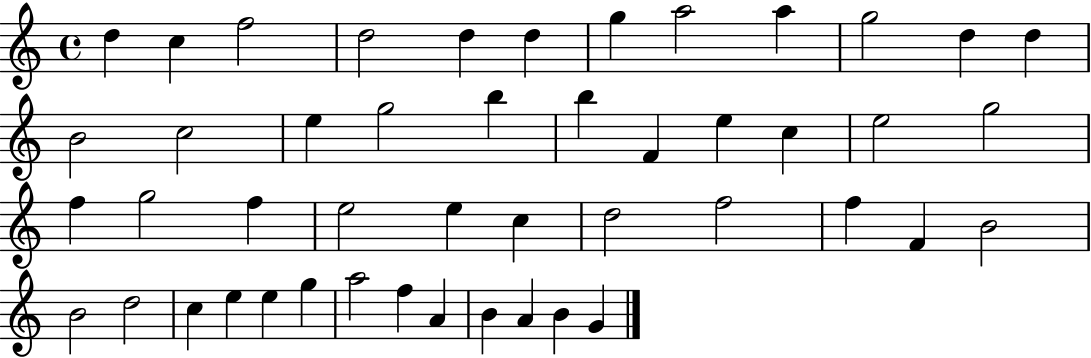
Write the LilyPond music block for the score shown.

{
  \clef treble
  \time 4/4
  \defaultTimeSignature
  \key c \major
  d''4 c''4 f''2 | d''2 d''4 d''4 | g''4 a''2 a''4 | g''2 d''4 d''4 | \break b'2 c''2 | e''4 g''2 b''4 | b''4 f'4 e''4 c''4 | e''2 g''2 | \break f''4 g''2 f''4 | e''2 e''4 c''4 | d''2 f''2 | f''4 f'4 b'2 | \break b'2 d''2 | c''4 e''4 e''4 g''4 | a''2 f''4 a'4 | b'4 a'4 b'4 g'4 | \break \bar "|."
}